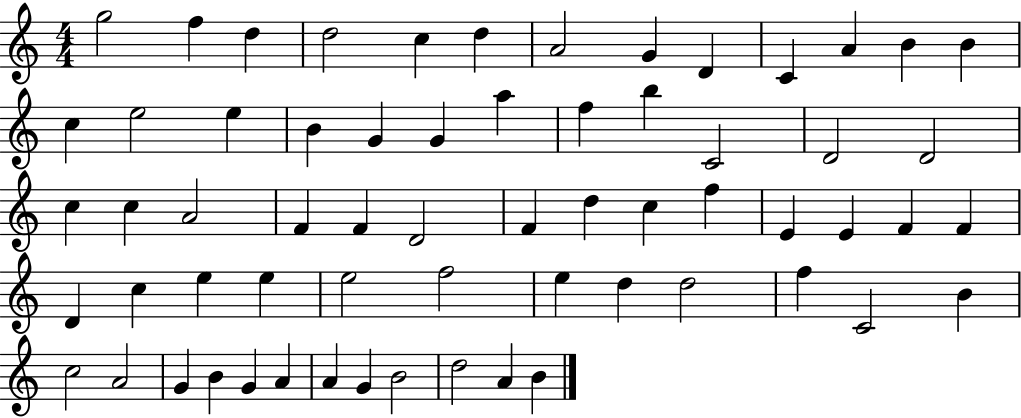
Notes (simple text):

G5/h F5/q D5/q D5/h C5/q D5/q A4/h G4/q D4/q C4/q A4/q B4/q B4/q C5/q E5/h E5/q B4/q G4/q G4/q A5/q F5/q B5/q C4/h D4/h D4/h C5/q C5/q A4/h F4/q F4/q D4/h F4/q D5/q C5/q F5/q E4/q E4/q F4/q F4/q D4/q C5/q E5/q E5/q E5/h F5/h E5/q D5/q D5/h F5/q C4/h B4/q C5/h A4/h G4/q B4/q G4/q A4/q A4/q G4/q B4/h D5/h A4/q B4/q